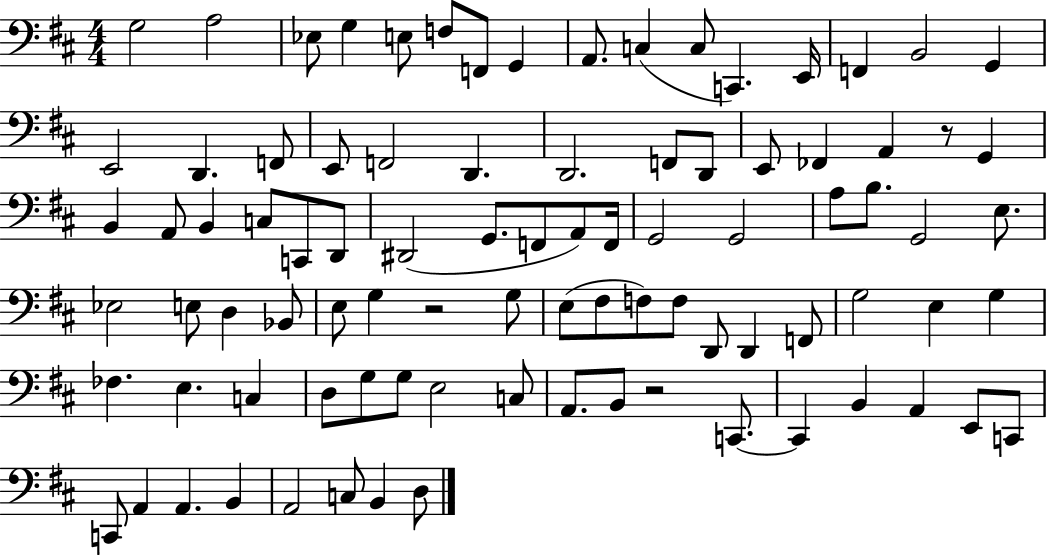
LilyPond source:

{
  \clef bass
  \numericTimeSignature
  \time 4/4
  \key d \major
  g2 a2 | ees8 g4 e8 f8 f,8 g,4 | a,8. c4( c8 c,4.) e,16 | f,4 b,2 g,4 | \break e,2 d,4. f,8 | e,8 f,2 d,4. | d,2. f,8 d,8 | e,8 fes,4 a,4 r8 g,4 | \break b,4 a,8 b,4 c8 c,8 d,8 | dis,2( g,8. f,8 a,8) f,16 | g,2 g,2 | a8 b8. g,2 e8. | \break ees2 e8 d4 bes,8 | e8 g4 r2 g8 | e8( fis8 f8) f8 d,8 d,4 f,8 | g2 e4 g4 | \break fes4. e4. c4 | d8 g8 g8 e2 c8 | a,8. b,8 r2 c,8.~ | c,4 b,4 a,4 e,8 c,8 | \break c,8 a,4 a,4. b,4 | a,2 c8 b,4 d8 | \bar "|."
}